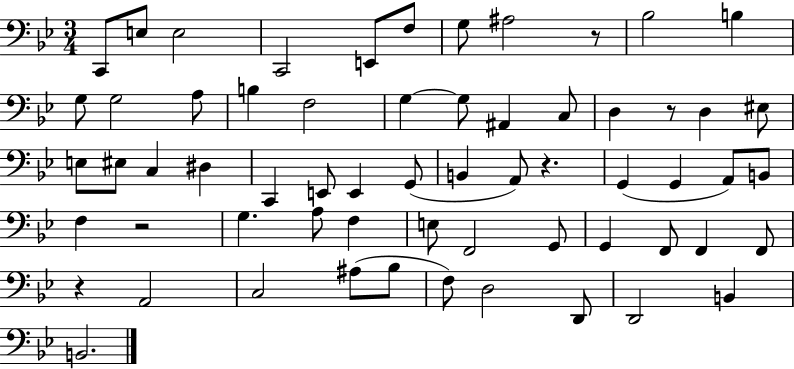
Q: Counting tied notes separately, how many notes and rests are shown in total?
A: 62